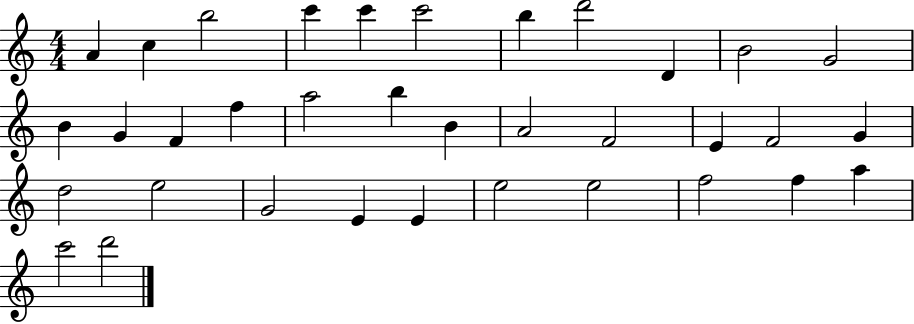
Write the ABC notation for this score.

X:1
T:
M:4/4
L:1/8
K:C
A2 c2 b4 | c'2 c'2 c'4 | b2 d'4 D2 | B4 G4 |
B2 G2 F2 f2 | a4 b2 B2 | A4 F4 | E2 F4 G2 |
d4 e4 | G4 E2 E2 | e4 e4 | f4 f2 a2 |
c'4 d'4 |]